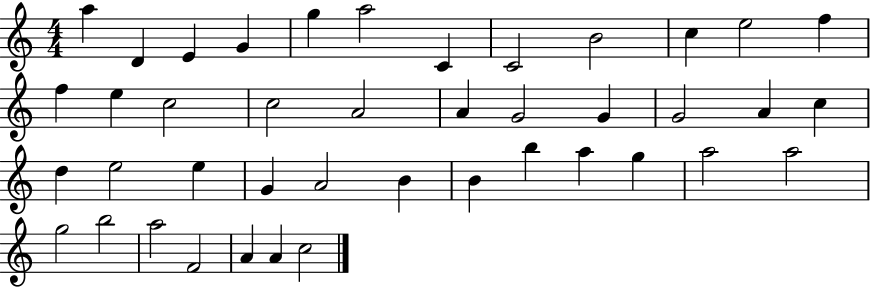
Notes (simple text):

A5/q D4/q E4/q G4/q G5/q A5/h C4/q C4/h B4/h C5/q E5/h F5/q F5/q E5/q C5/h C5/h A4/h A4/q G4/h G4/q G4/h A4/q C5/q D5/q E5/h E5/q G4/q A4/h B4/q B4/q B5/q A5/q G5/q A5/h A5/h G5/h B5/h A5/h F4/h A4/q A4/q C5/h